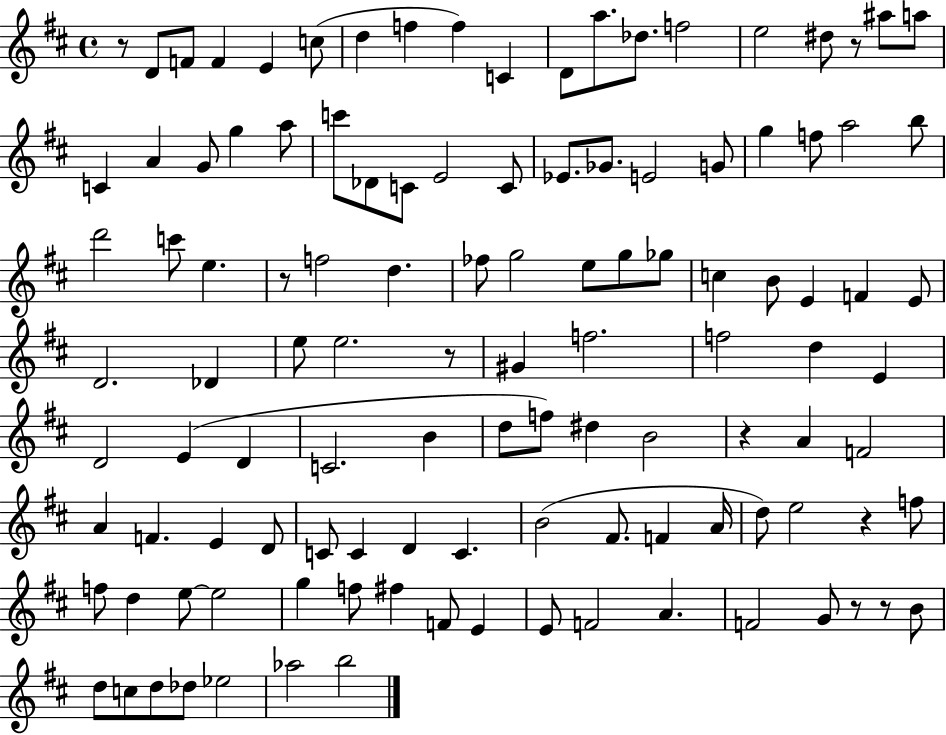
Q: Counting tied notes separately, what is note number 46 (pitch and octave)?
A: C5